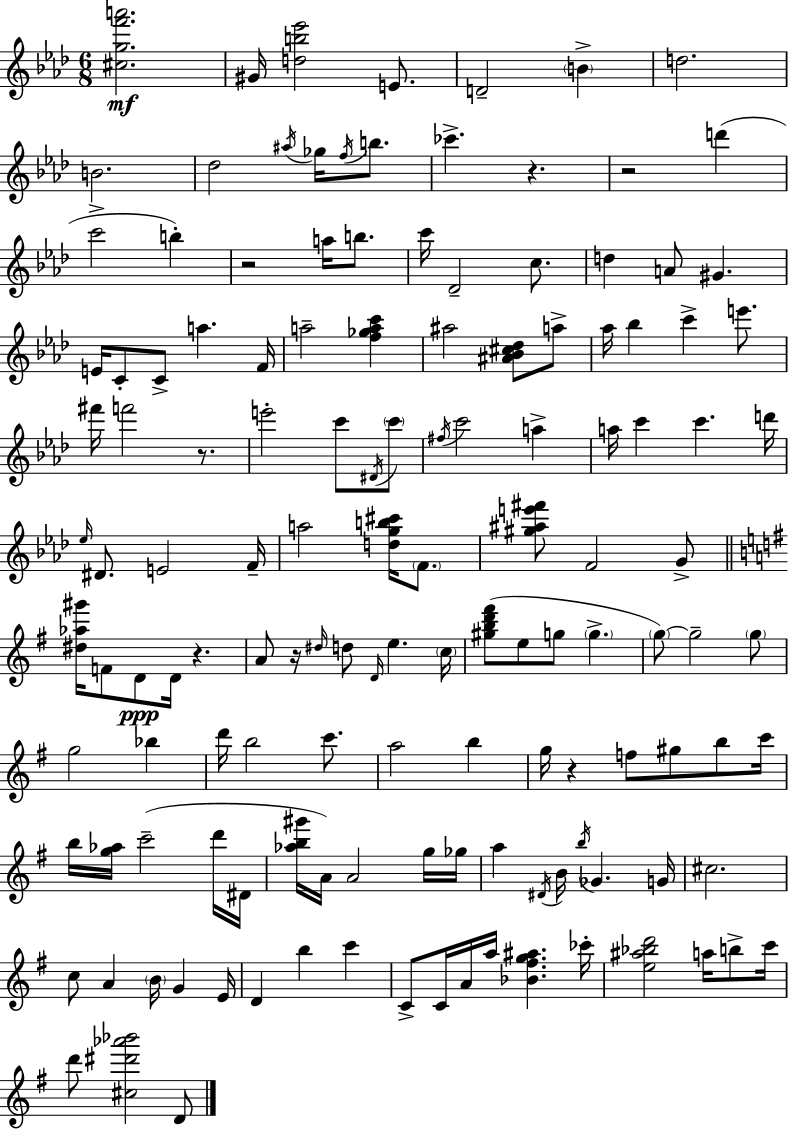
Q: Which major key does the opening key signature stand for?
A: Ab major